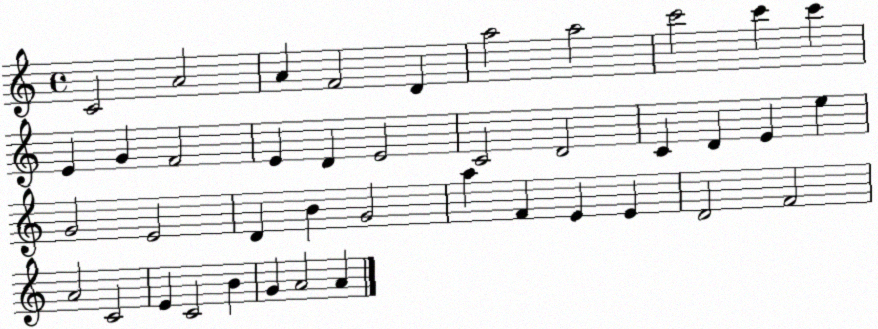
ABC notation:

X:1
T:
M:C
L:1/8
K:C
C4 A4 | A2 F4 D2 | a4 a4 | c'4 c'2 c'2 |
E2 G2 F4 | E2 D2 E4 | C4 D4 | C2 D2 E2 e2 |
G4 E4 | D2 B2 G4 | a2 F2 E2 E2 | D4 F4 |
A4 C4 | E2 C4 B2 | G2 A4 A2 |]